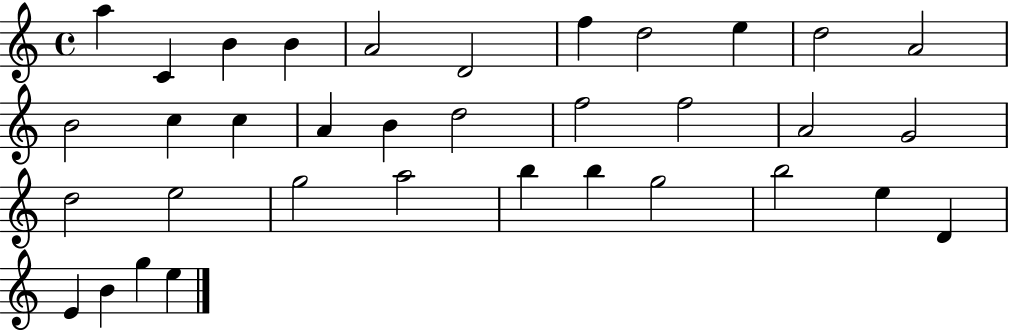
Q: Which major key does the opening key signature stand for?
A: C major